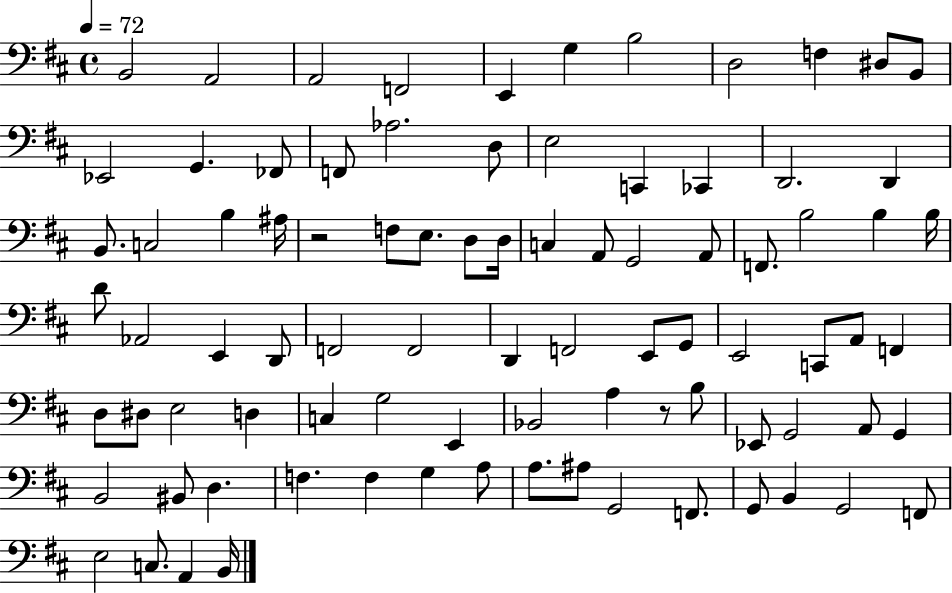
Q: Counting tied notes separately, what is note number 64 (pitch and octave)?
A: G2